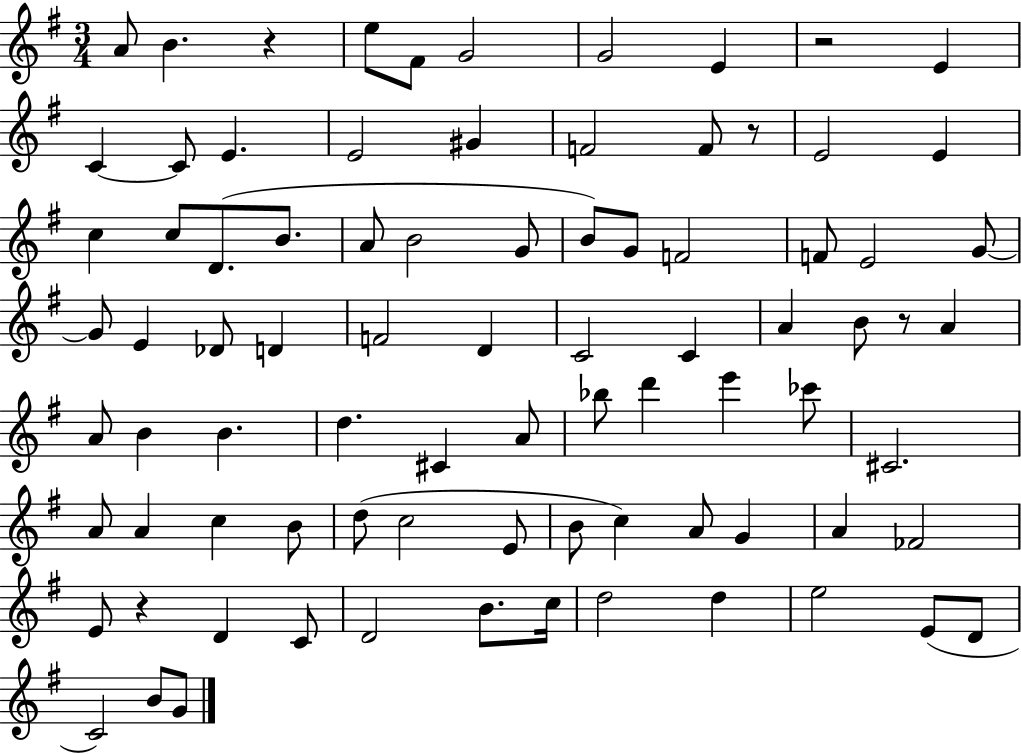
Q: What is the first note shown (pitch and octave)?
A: A4